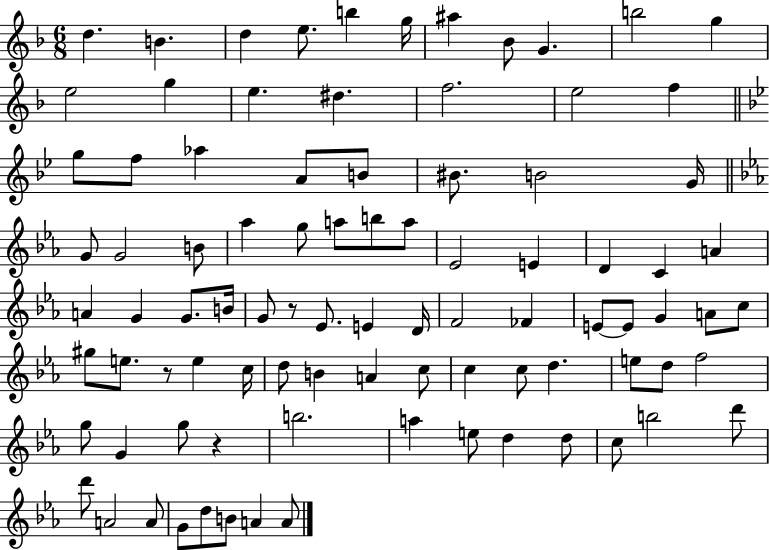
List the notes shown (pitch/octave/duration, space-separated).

D5/q. B4/q. D5/q E5/e. B5/q G5/s A#5/q Bb4/e G4/q. B5/h G5/q E5/h G5/q E5/q. D#5/q. F5/h. E5/h F5/q G5/e F5/e Ab5/q A4/e B4/e B#4/e. B4/h G4/s G4/e G4/h B4/e Ab5/q G5/e A5/e B5/e A5/e Eb4/h E4/q D4/q C4/q A4/q A4/q G4/q G4/e. B4/s G4/e R/e Eb4/e. E4/q D4/s F4/h Fb4/q E4/e E4/e G4/q A4/e C5/e G#5/e E5/e. R/e E5/q C5/s D5/e B4/q A4/q C5/e C5/q C5/e D5/q. E5/e D5/e F5/h G5/e G4/q G5/e R/q B5/h. A5/q E5/e D5/q D5/e C5/e B5/h D6/e D6/e A4/h A4/e G4/e D5/e B4/e A4/q A4/e